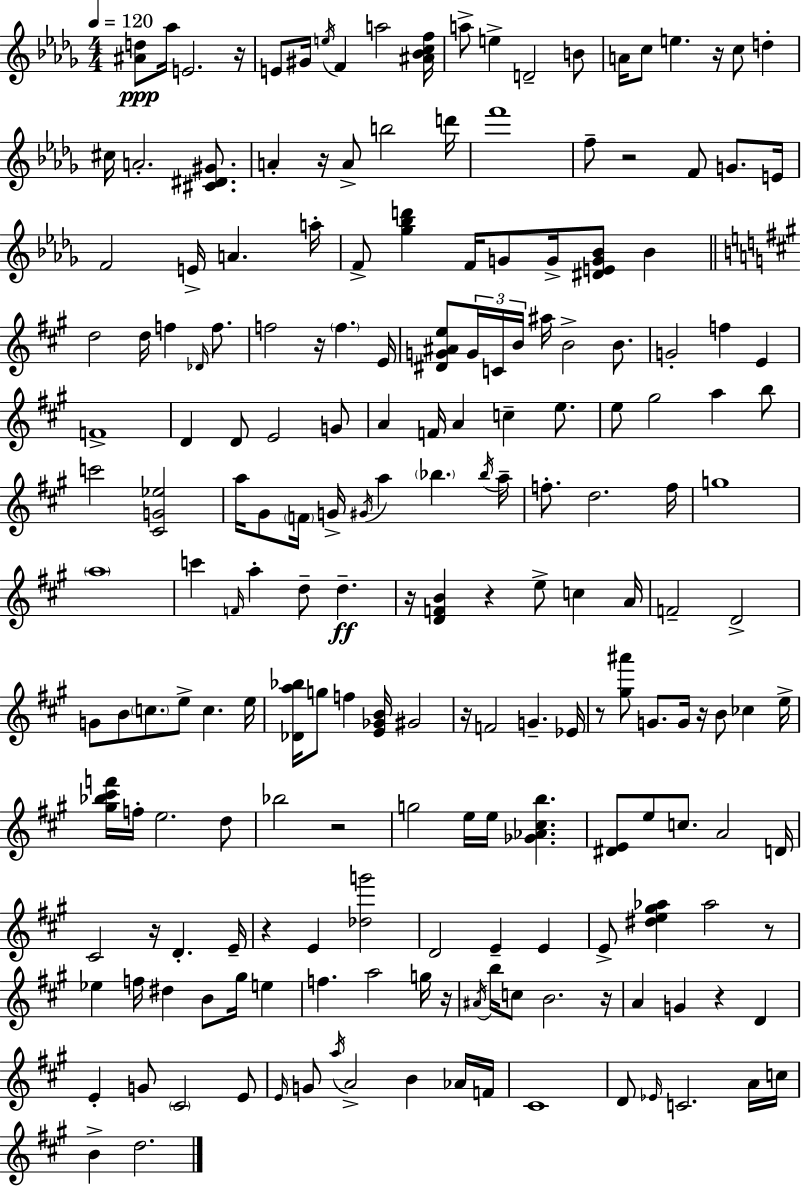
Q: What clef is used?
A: treble